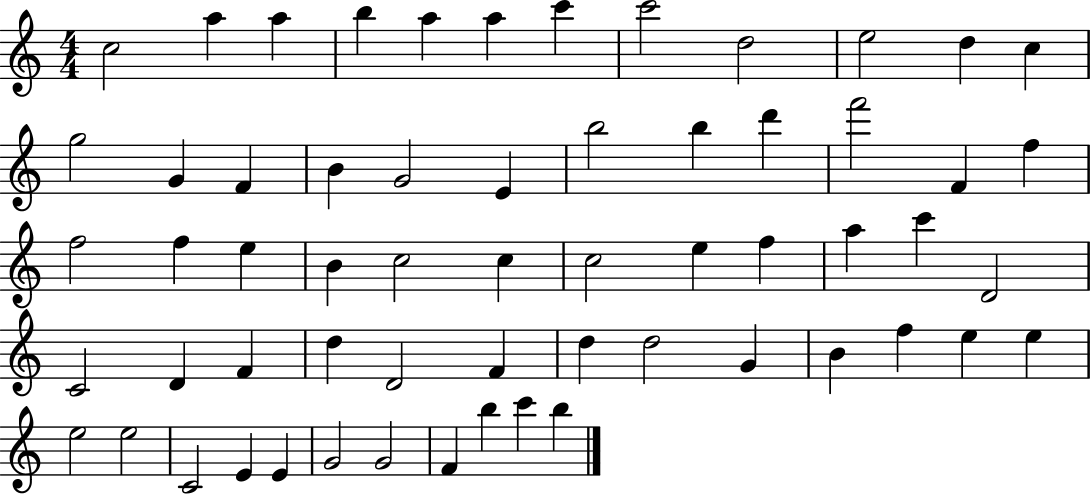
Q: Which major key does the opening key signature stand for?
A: C major